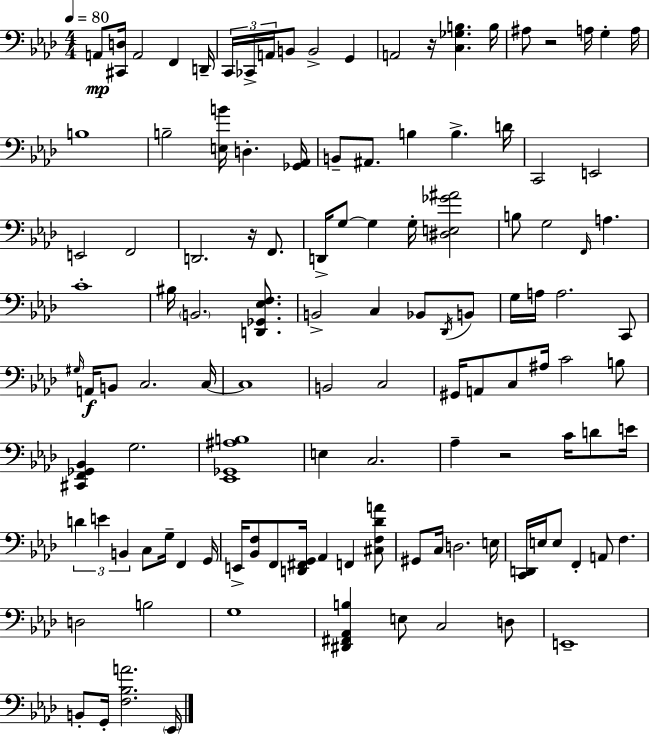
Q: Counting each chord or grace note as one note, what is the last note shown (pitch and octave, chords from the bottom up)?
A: Eb2